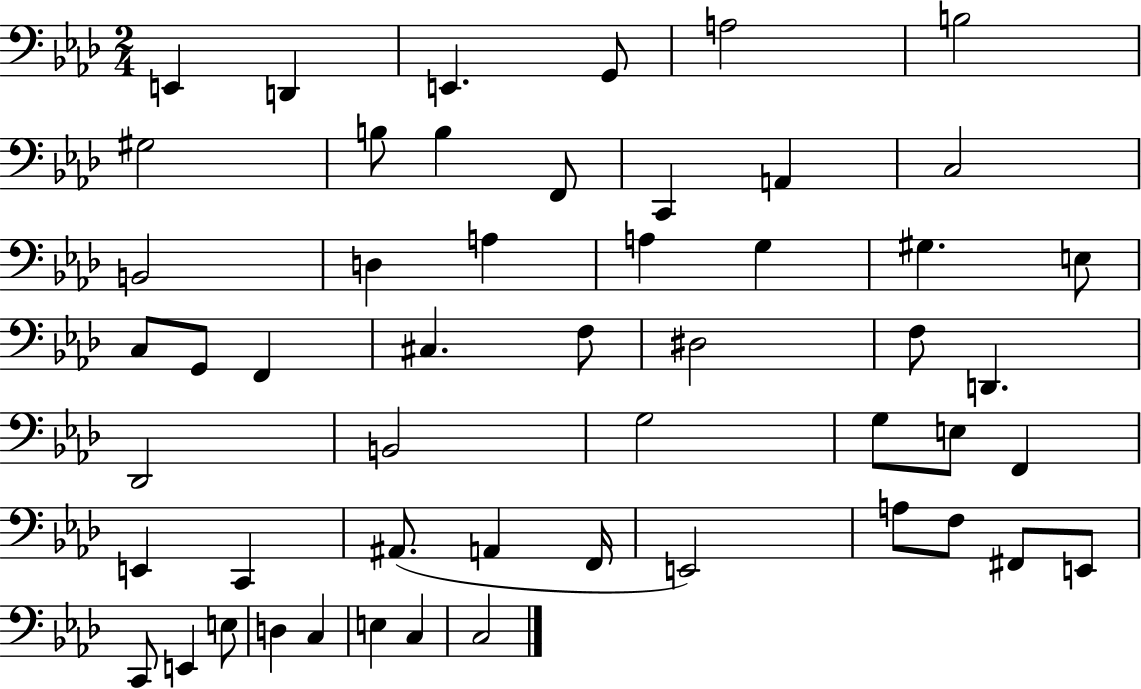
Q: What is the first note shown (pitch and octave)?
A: E2